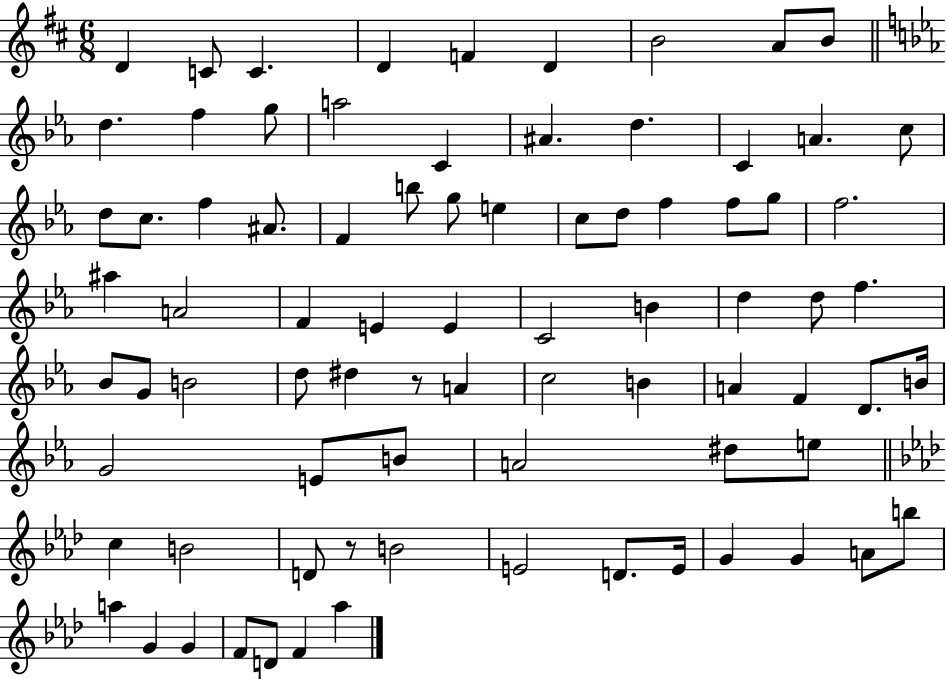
D4/q C4/e C4/q. D4/q F4/q D4/q B4/h A4/e B4/e D5/q. F5/q G5/e A5/h C4/q A#4/q. D5/q. C4/q A4/q. C5/e D5/e C5/e. F5/q A#4/e. F4/q B5/e G5/e E5/q C5/e D5/e F5/q F5/e G5/e F5/h. A#5/q A4/h F4/q E4/q E4/q C4/h B4/q D5/q D5/e F5/q. Bb4/e G4/e B4/h D5/e D#5/q R/e A4/q C5/h B4/q A4/q F4/q D4/e. B4/s G4/h E4/e B4/e A4/h D#5/e E5/e C5/q B4/h D4/e R/e B4/h E4/h D4/e. E4/s G4/q G4/q A4/e B5/e A5/q G4/q G4/q F4/e D4/e F4/q Ab5/q